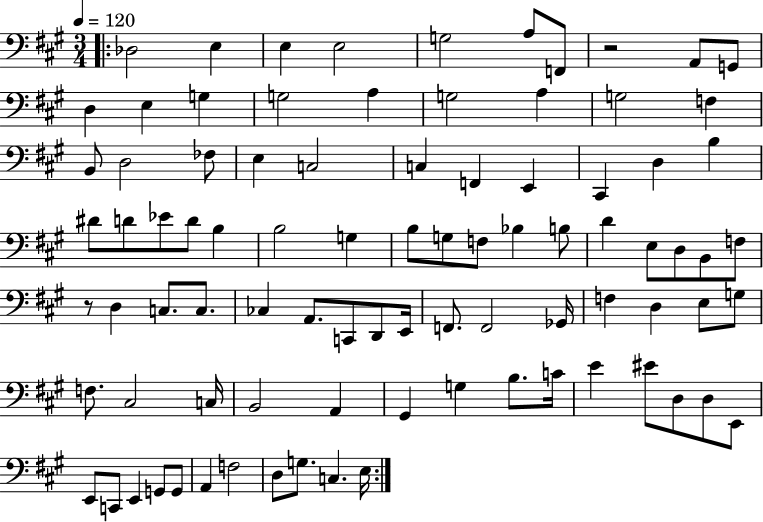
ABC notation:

X:1
T:
M:3/4
L:1/8
Q:1/4=120
K:A clef=bass
|: _D,4 E,2 | E,2 E,4 | =G,4 A, =F,, | z4 A,, =G,, |
D,2 E,2 =G,2 | =G,4 A,2 | =G,4 A,2 | =G,4 =F,2 |
B,, D,4 _F, | E,2 =C,4 | =C,2 =F,,2 E,,2 | C,,2 D,2 B,2 |
^D =D _E =D B,2 | B,4 =G,2 | B, =G, =F, _B,2 =B, | D2 E, D, B,, =F, |
z D,2 =C,3/2 =C,3/2 | _C,2 A,,3/2 =C,, D,, E,,/2 | =F,,3/2 =F,,4 _G,,/2 | =F,2 D,2 E, =G, |
=F,3/2 C,4 =C,/2 | B,,4 A,,2 | G,,2 =G,2 B,3/2 =C/2 | E2 ^E D, D, =E,, |
E,, =C,, E,,2 =G,, =G,, | A,,2 =F,4 | D, =G,3/2 =C,3 E,/2 :|